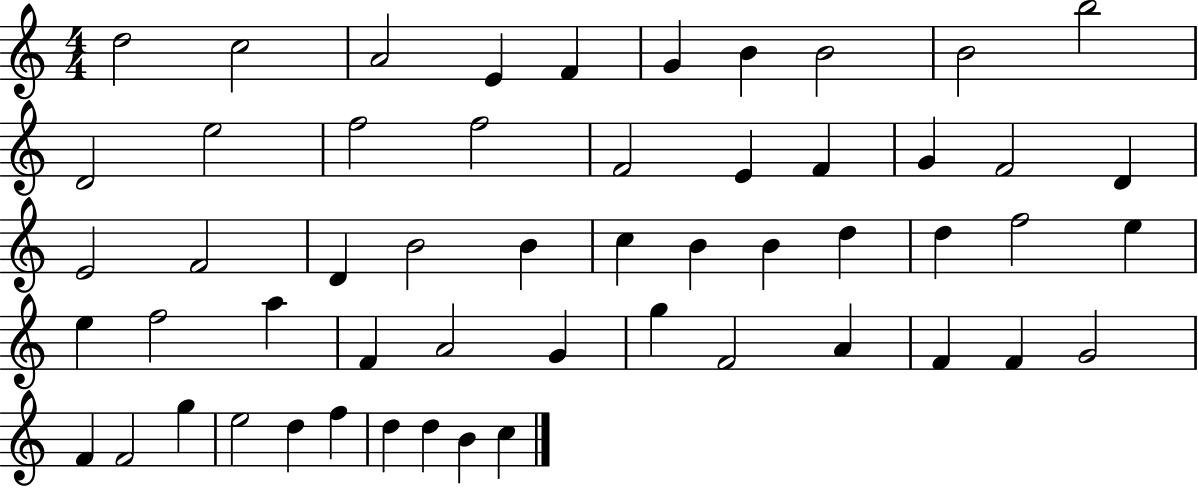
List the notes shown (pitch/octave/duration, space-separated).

D5/h C5/h A4/h E4/q F4/q G4/q B4/q B4/h B4/h B5/h D4/h E5/h F5/h F5/h F4/h E4/q F4/q G4/q F4/h D4/q E4/h F4/h D4/q B4/h B4/q C5/q B4/q B4/q D5/q D5/q F5/h E5/q E5/q F5/h A5/q F4/q A4/h G4/q G5/q F4/h A4/q F4/q F4/q G4/h F4/q F4/h G5/q E5/h D5/q F5/q D5/q D5/q B4/q C5/q